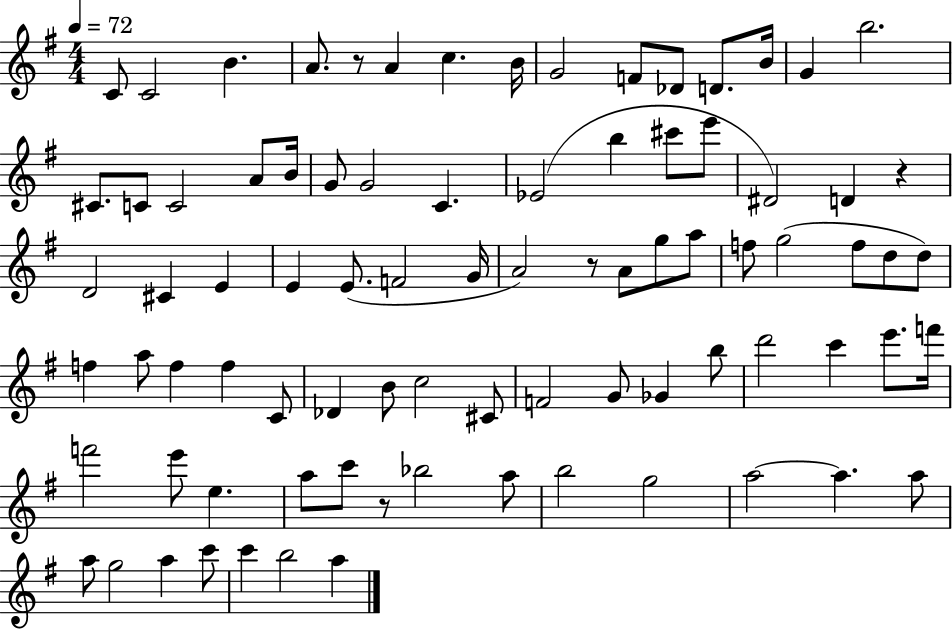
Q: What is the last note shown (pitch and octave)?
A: A5